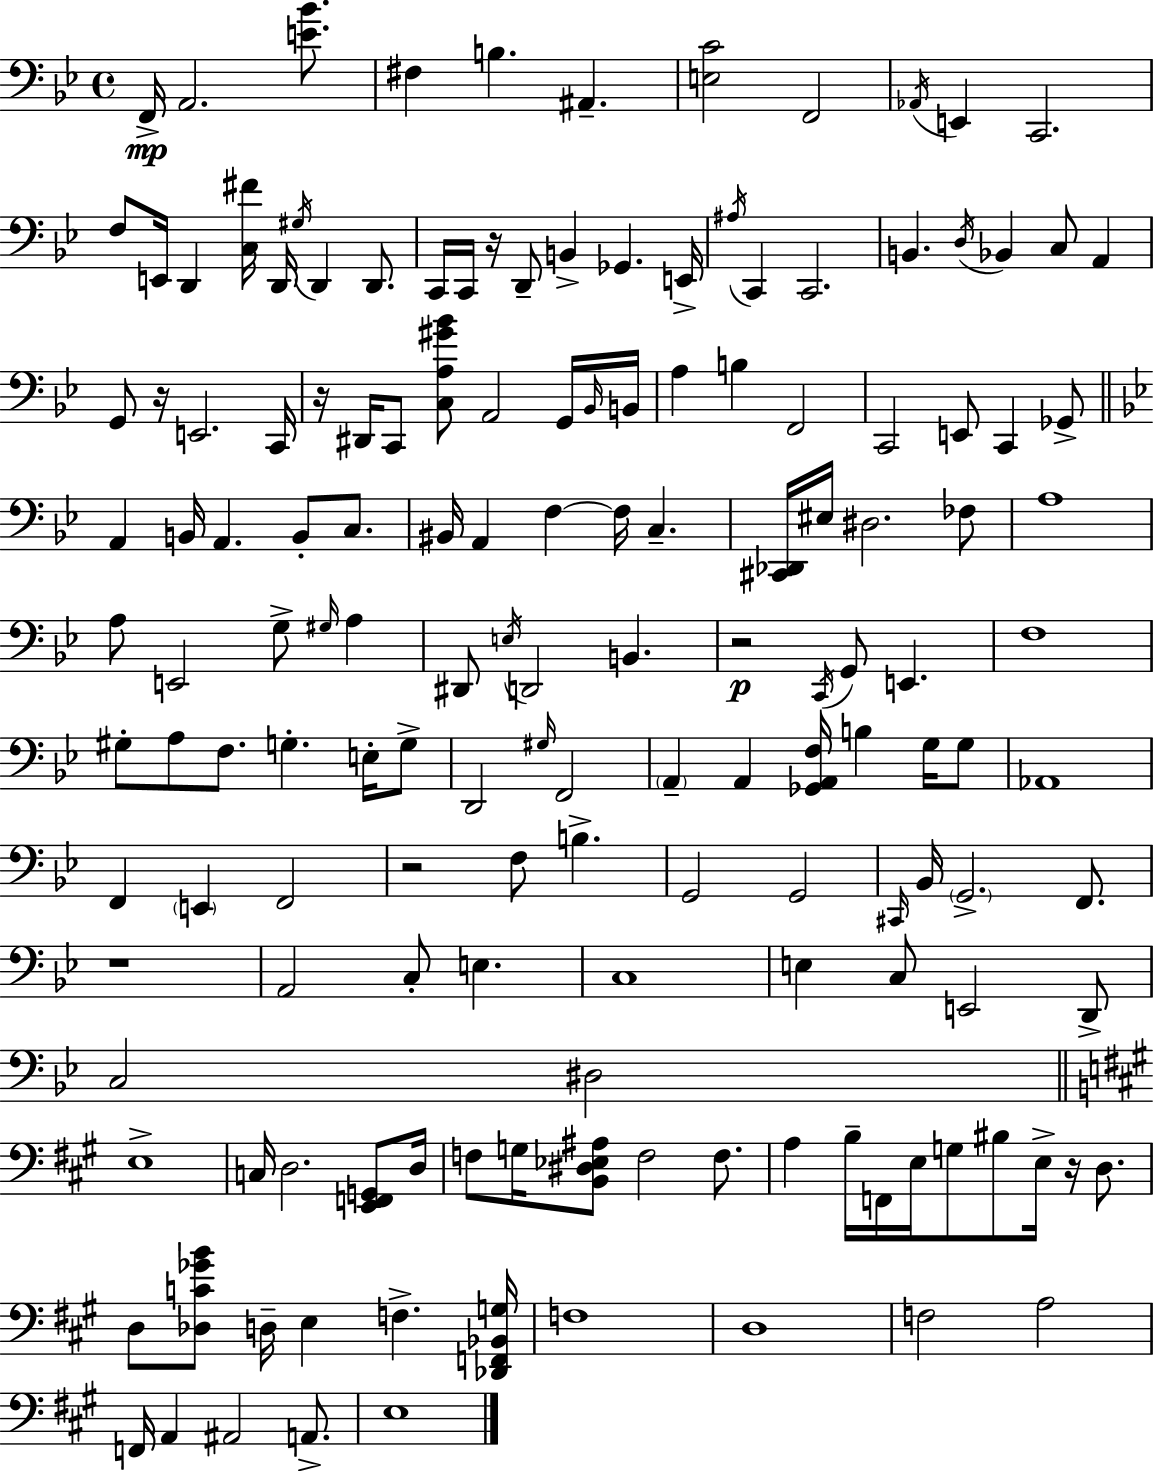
X:1
T:
M:C
L:1/8
K:Bb clef=bass
!mp!!accent!F,,/2 A,,6 [=EB]3/2 | ^F,2 =B,3 !tenuto!^A,,3 | [=E,C]4 F,,4 | {/_A,,/2} =E,,2 C,,6 |
F, =E,,/2 D,,2 [C,^F]/2 D,,/2 {/^G,/2} D,,2 D,,3/2 | C,,/2 C,,/2 z/2 !tenuto!D,, !accent!=B,,2 _G,,3 !accent!=E,,/2 | {/^A,/2} C,,2 C,,6 | =B,,3 {/D,/2} _B,,2 C, A,,2 |
G,, z/2 =E,,6 C,,/2 | z/2 ^D,,/2 C,, [C,A,^GB] A,,4 =G,,/2 {B,,/2} =B,,/2 | A,2 =B,2 F,,4 | C,,4 =E,, C,,2 !accent!_G,, ||
K:Bb clef=bass
A,,2 =B,,/2 A,,3 .=B,, C,3/2 | ^B,,/2 A,,2 F,2- F,/2 !tenuto!C,3 | [^C,,_D,,]/2 ^E,/2 ^D,6 _F, | A,8 |
A, =E,,4 !accent!G, {^G,/2} A,2 | ^D,, {/=E,/2} =D,,4 =B,,3 | !p!z4 {/C,,/2} G,, =E,,3 | F,8 |
.^G, A, F,3/2 .=G,3 .=E,/2 !accent!=G, | D,,4 {^G,/2} F,,4 | !tenuto!A,,2 A,,2 [_G,,A,,F,]/2 =B,2 =G,/2 =G, | _A,,8 |
F,,2 =E,,2 F,,4 | z4 F, !accent!=B,3 | G,,4 G,,4 | {^C,,/2} B,,/2 !accent!G,,6 F,,3/2 |
z8 | A,,4 .C, =E,3 | C,8 | =E,2 C, =E,,4 !accent!D,, |
C,4 ^D,4 ||
K:A clef=bass
!accent!E,8 | =C,/2 D,6 [E,,=F,,=G,,] D,/2 | =F, =G,/2 [B,,^D,_E,^A,] =F,4 =F,3/2 | A,2 !tenuto!B,/2 =F,,/2 E,/2 =G, ^B, !accent!E,/2 z/2 D,3/2 |
D, [_D,=C_GB] !tenuto!=D,/2 E,2 !accent!=F,3 [_D,,=F,,_B,,=G,]/2 | =F,8 | D,8 | =F,4 A,4 |
=F,,/2 A,,2 ^A,,4 !accent!=A,,3/2 | E,8 |]